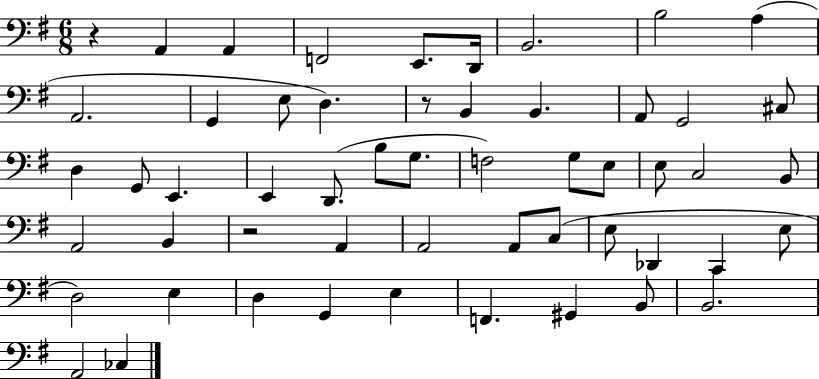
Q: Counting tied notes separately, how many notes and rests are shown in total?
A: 54